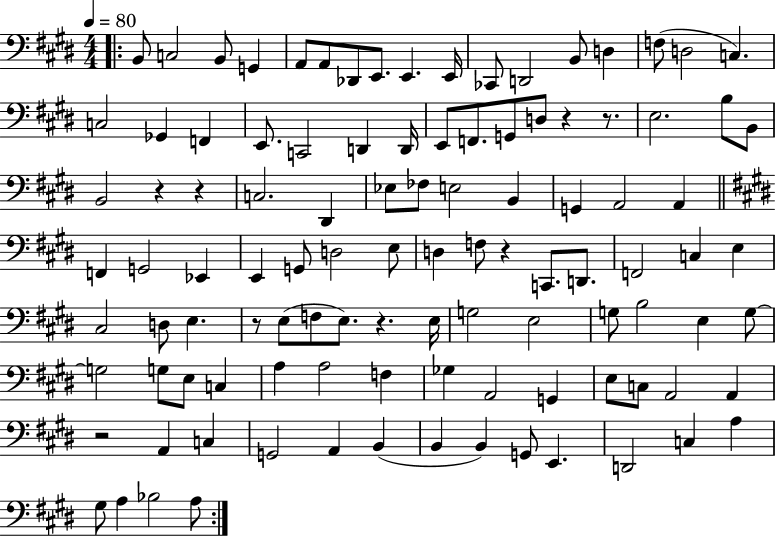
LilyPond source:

{
  \clef bass
  \numericTimeSignature
  \time 4/4
  \key e \major
  \tempo 4 = 80
  \repeat volta 2 { \bar ".|:" b,8 c2 b,8 g,4 | a,8 a,8 des,8 e,8. e,4. e,16 | ces,8 d,2 b,8 d4 | f8( d2 c4.) | \break c2 ges,4 f,4 | e,8. c,2 d,4 d,16 | e,8 f,8. g,8 d8 r4 r8. | e2. b8 b,8 | \break b,2 r4 r4 | c2. dis,4 | ees8 fes8 e2 b,4 | g,4 a,2 a,4 | \break \bar "||" \break \key e \major f,4 g,2 ees,4 | e,4 g,8 d2 e8 | d4 f8 r4 c,8. d,8. | f,2 c4 e4 | \break cis2 d8 e4. | r8 e8( f8 e8.) r4. e16 | g2 e2 | g8 b2 e4 g8~ | \break g2 g8 e8 c4 | a4 a2 f4 | ges4 a,2 g,4 | e8 c8 a,2 a,4 | \break r2 a,4 c4 | g,2 a,4 b,4( | b,4 b,4) g,8 e,4. | d,2 c4 a4 | \break gis8 a4 bes2 a8 | }
}